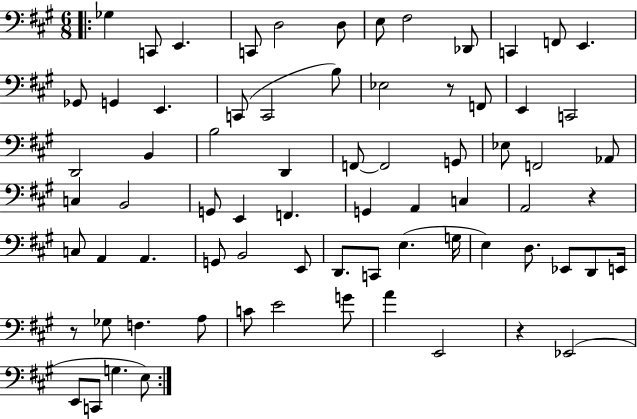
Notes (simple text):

Gb3/q C2/e E2/q. C2/e D3/h D3/e E3/e F#3/h Db2/e C2/q F2/e E2/q. Gb2/e G2/q E2/q. C2/e C2/h B3/e Eb3/h R/e F2/e E2/q C2/h D2/h B2/q B3/h D2/q F2/e F2/h G2/e Eb3/e F2/h Ab2/e C3/q B2/h G2/e E2/q F2/q. G2/q A2/q C3/q A2/h R/q C3/e A2/q A2/q. G2/e B2/h E2/e D2/e. C2/e E3/q. G3/s E3/q D3/e. Eb2/e D2/e E2/s R/e Gb3/e F3/q. A3/e C4/e E4/h G4/e A4/q E2/h R/q Eb2/h E2/e C2/e G3/q. E3/e